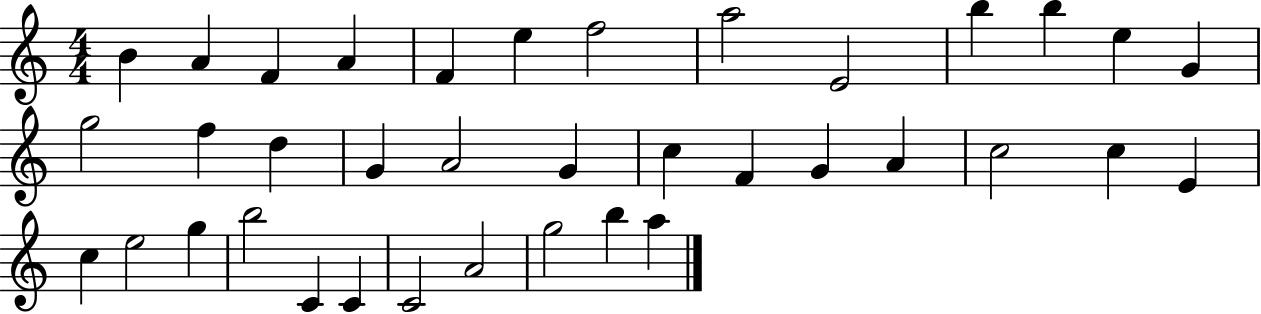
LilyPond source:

{
  \clef treble
  \numericTimeSignature
  \time 4/4
  \key c \major
  b'4 a'4 f'4 a'4 | f'4 e''4 f''2 | a''2 e'2 | b''4 b''4 e''4 g'4 | \break g''2 f''4 d''4 | g'4 a'2 g'4 | c''4 f'4 g'4 a'4 | c''2 c''4 e'4 | \break c''4 e''2 g''4 | b''2 c'4 c'4 | c'2 a'2 | g''2 b''4 a''4 | \break \bar "|."
}